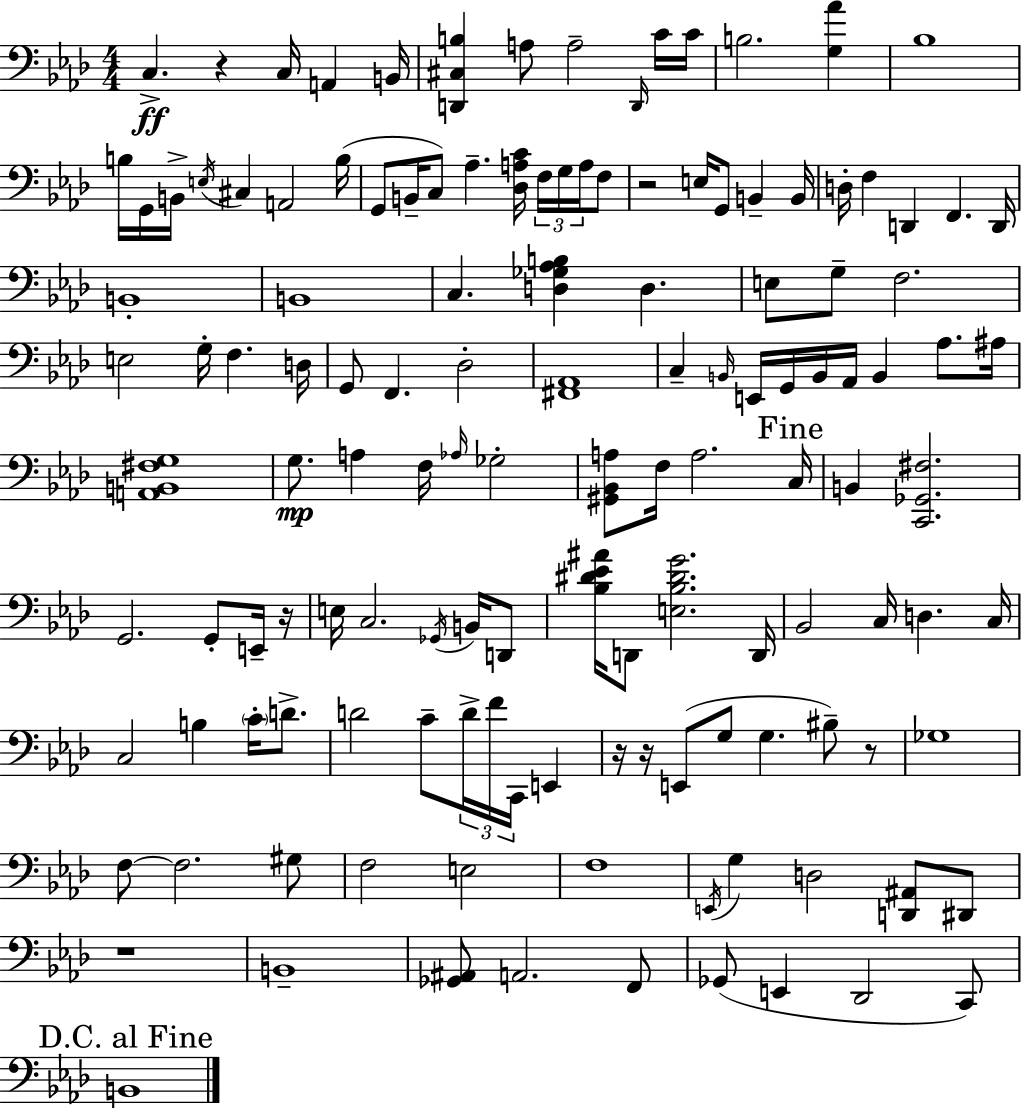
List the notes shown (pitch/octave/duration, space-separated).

C3/q. R/q C3/s A2/q B2/s [D2,C#3,B3]/q A3/e A3/h {D2/s} C4/s C4/s B3/h. [G3,Ab4]/q Bb3/w B3/s G2/s B2/s {E3/s} C#3/q A2/h B3/s G2/e B2/s C3/e Ab3/q. [Db3,A3,C4]/s 3(F3/s G3/s A3/s) F3/e R/h E3/s G2/e B2/q B2/s D3/s F3/q D2/q F2/q. D2/s B2/w B2/w C3/q. [D3,Gb3,Ab3,B3]/q D3/q. E3/e G3/e F3/h. E3/h G3/s F3/q. D3/s G2/e F2/q. Db3/h [F#2,Ab2]/w C3/q {B2/s} E2/s G2/s B2/s Ab2/s B2/q Ab3/e. A#3/s [A2,B2,F#3,G3]/w G3/e. A3/q F3/s {Ab3/s} Gb3/h [G#2,Bb2,A3]/e F3/s A3/h. C3/s B2/q [C2,Gb2,F#3]/h. G2/h. G2/e E2/s R/s E3/s C3/h. {Gb2/s} B2/s D2/e [Bb3,D#4,Eb4,A#4]/s D2/e [E3,Bb3,D#4,G4]/h. D2/s Bb2/h C3/s D3/q. C3/s C3/h B3/q C4/s D4/e. D4/h C4/e 3(D4/s F4/s C2/s) E2/q R/s R/s E2/e G3/e G3/q. B#3/e R/e Gb3/w F3/e F3/h. G#3/e F3/h E3/h F3/w {E2/s} G3/q D3/h [D2,A#2]/e D#2/e R/w B2/w [Gb2,A#2]/e A2/h. F2/e Gb2/e E2/q Db2/h C2/e B2/w